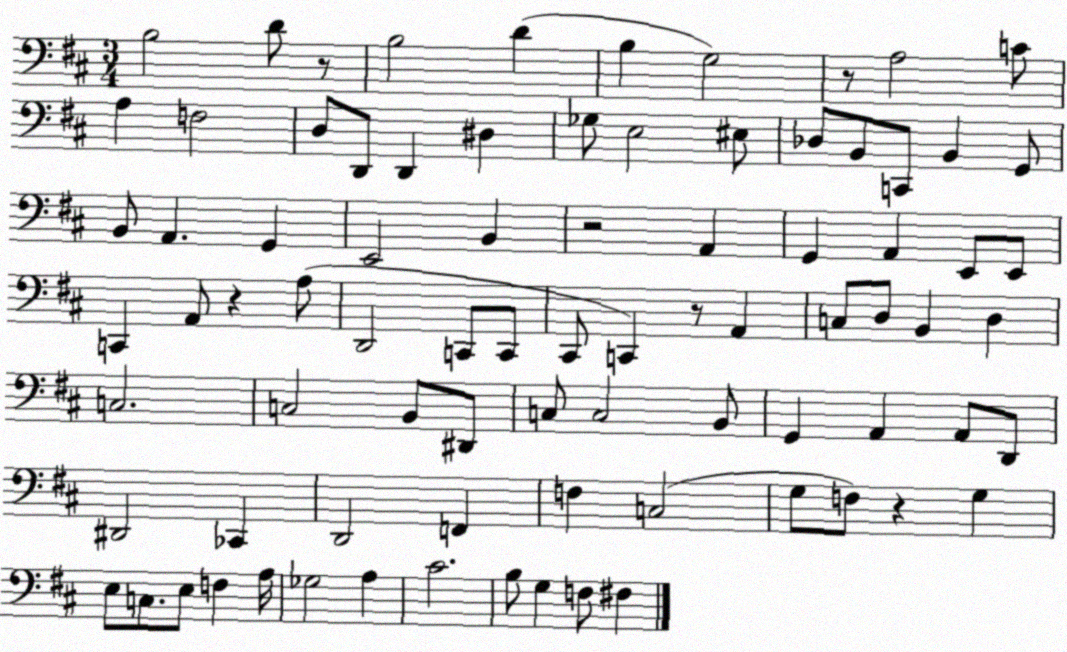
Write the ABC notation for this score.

X:1
T:
M:3/4
L:1/8
K:D clef=bass
B,4 D z | B,4 (D2 | B,2 G,4) | z A,4 =C |
A,2 =F,4 | D, D,, D,,2 ^D,2 | _G, E,4 ^E, | _D, B,, =C,, B,,2 G,, |
B,, A,,3 G,,2 | E,,4 B,,2 | z4 A,,2 | G,,2 A,,2 E,, E,, |
=C,,2 A,, z2 (A, | D,,4 =C,, =C,, | C,, =C,,2) z A,,2 | =C, D, B,,2 D,2 |
=C,6 | =C,4 B,, ^D,, | =C, =C,4 B,, | G,,2 A,,2 A,, D,, |
^D,,4 _C,,2 | D,,4 =F,,2 | =F,2 (=C,4 | G, =F,) z2 G,2 |
E, =C,3/2 E, =F,2 A,/2 | _G,4 A,2 | C6 | B, G,2 =F, ^F,2 |]